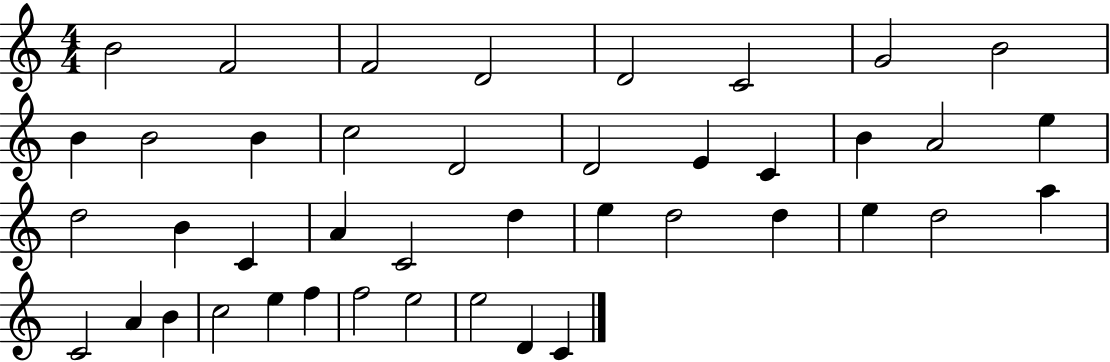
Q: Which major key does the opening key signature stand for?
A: C major